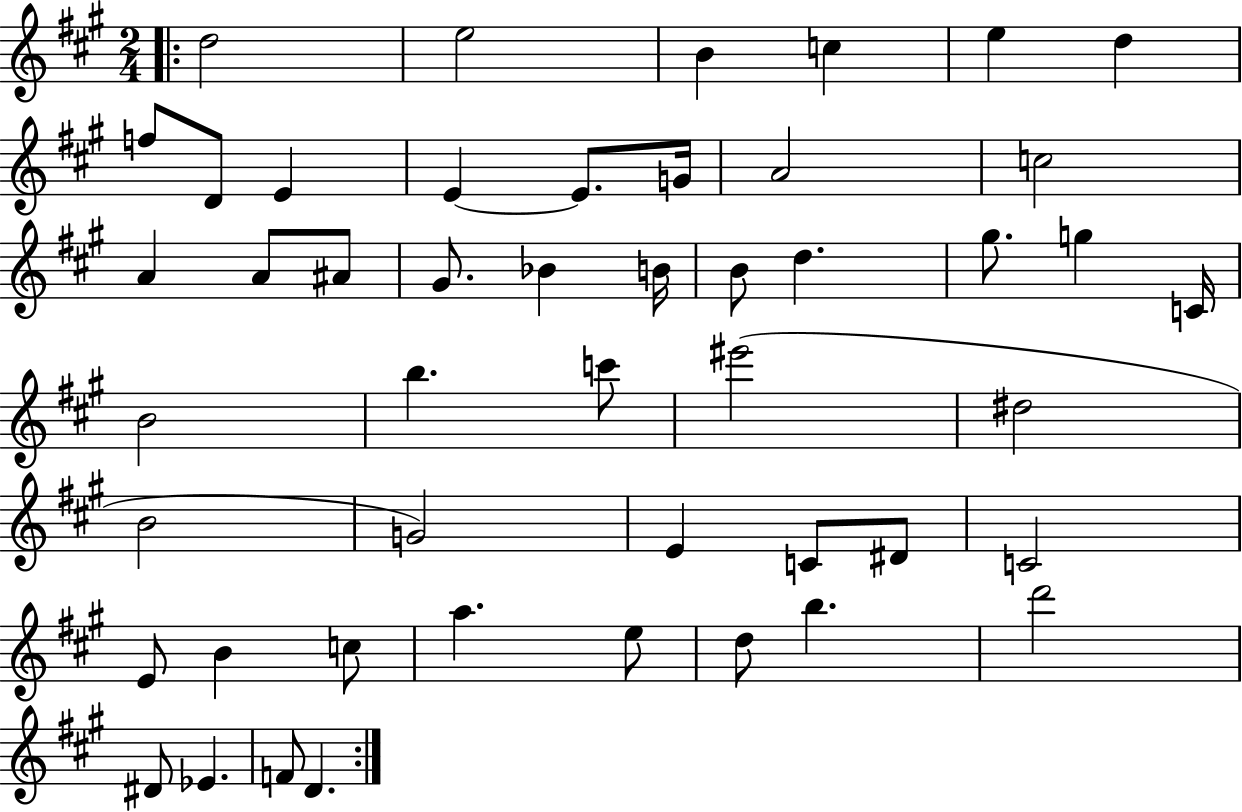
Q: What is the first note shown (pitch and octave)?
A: D5